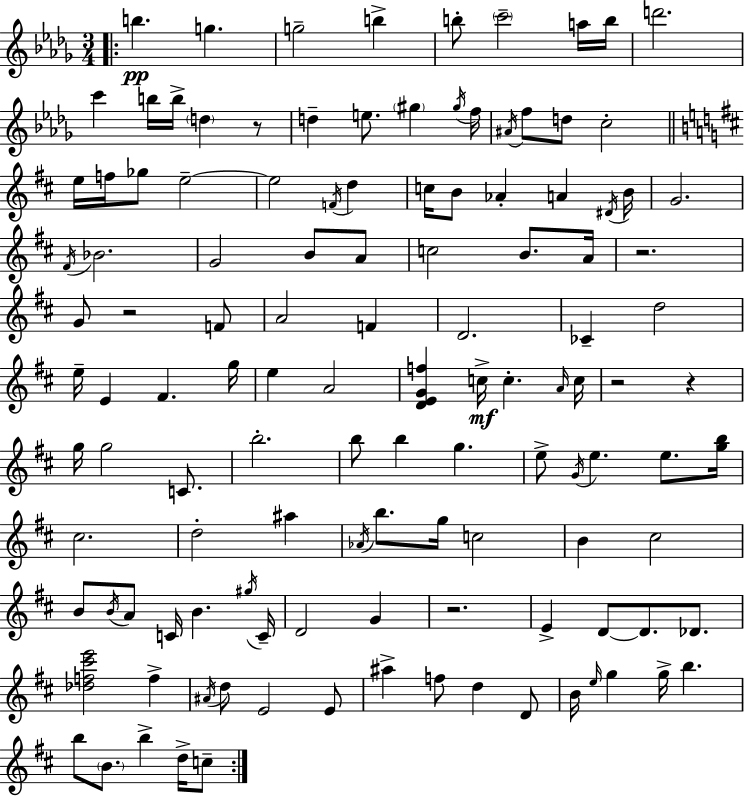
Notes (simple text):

B5/q. G5/q. G5/h B5/q B5/e C6/h A5/s B5/s D6/h. C6/q B5/s B5/s D5/q R/e D5/q E5/e. G#5/q {G#5/s} F5/s {A#4/s} F5/e D5/e C5/h E5/s F5/s Gb5/e E5/h E5/h {F4/s} D5/q C5/s B4/e Ab4/q A4/q {D#4/s} B4/s G4/h. {F#4/s} Bb4/h. G4/h B4/e A4/e C5/h B4/e. A4/s R/h. G4/e R/h F4/e A4/h F4/q D4/h. Cb4/q D5/h E5/s E4/q F#4/q. G5/s E5/q A4/h [D4,E4,G4,F5]/q C5/s C5/q. {A4/s} C5/s R/h R/q G5/s G5/h C4/e. B5/h. B5/e B5/q G5/q. E5/e {G4/s} E5/q. E5/e. [G5,B5]/s C#5/h. D5/h A#5/q {Ab4/s} B5/e. G5/s C5/h B4/q C#5/h B4/e {B4/s} A4/e C4/s B4/q. {G#5/s} C4/s D4/h G4/q R/h. E4/q D4/e D4/e. Db4/e. [Db5,F5,C#6,E6]/h F5/q {A#4/s} D5/e E4/h E4/e A#5/q F5/e D5/q D4/e B4/s {E5/s} G5/q G5/s B5/q. B5/e B4/e. B5/q D5/s C5/e